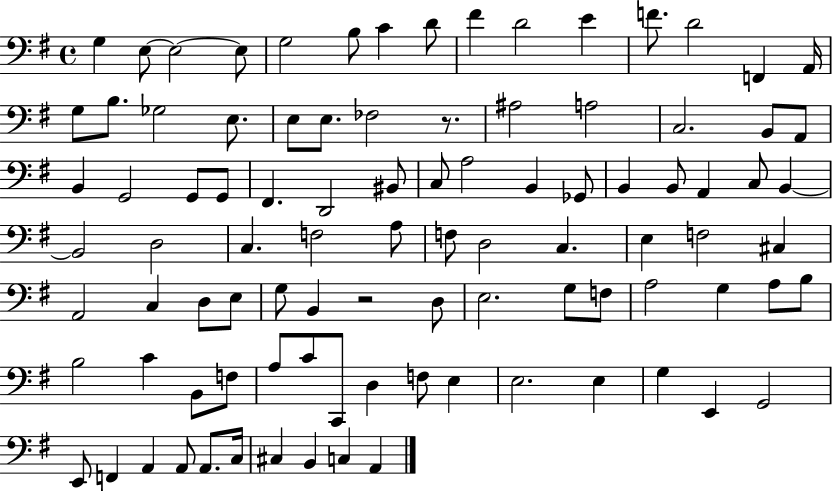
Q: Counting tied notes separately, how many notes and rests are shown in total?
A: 95